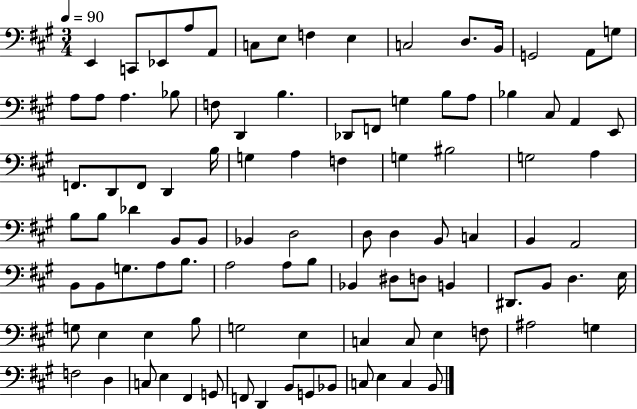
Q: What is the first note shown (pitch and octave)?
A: E2